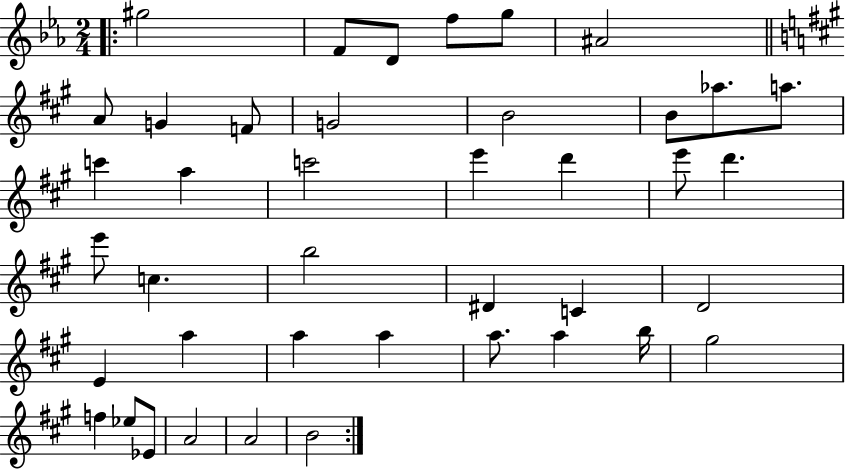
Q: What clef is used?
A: treble